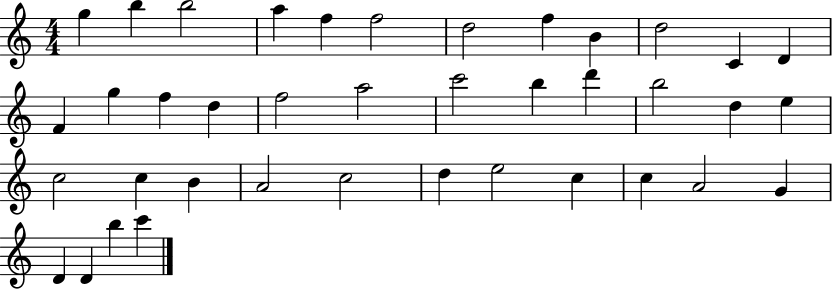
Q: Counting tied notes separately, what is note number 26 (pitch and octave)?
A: C5